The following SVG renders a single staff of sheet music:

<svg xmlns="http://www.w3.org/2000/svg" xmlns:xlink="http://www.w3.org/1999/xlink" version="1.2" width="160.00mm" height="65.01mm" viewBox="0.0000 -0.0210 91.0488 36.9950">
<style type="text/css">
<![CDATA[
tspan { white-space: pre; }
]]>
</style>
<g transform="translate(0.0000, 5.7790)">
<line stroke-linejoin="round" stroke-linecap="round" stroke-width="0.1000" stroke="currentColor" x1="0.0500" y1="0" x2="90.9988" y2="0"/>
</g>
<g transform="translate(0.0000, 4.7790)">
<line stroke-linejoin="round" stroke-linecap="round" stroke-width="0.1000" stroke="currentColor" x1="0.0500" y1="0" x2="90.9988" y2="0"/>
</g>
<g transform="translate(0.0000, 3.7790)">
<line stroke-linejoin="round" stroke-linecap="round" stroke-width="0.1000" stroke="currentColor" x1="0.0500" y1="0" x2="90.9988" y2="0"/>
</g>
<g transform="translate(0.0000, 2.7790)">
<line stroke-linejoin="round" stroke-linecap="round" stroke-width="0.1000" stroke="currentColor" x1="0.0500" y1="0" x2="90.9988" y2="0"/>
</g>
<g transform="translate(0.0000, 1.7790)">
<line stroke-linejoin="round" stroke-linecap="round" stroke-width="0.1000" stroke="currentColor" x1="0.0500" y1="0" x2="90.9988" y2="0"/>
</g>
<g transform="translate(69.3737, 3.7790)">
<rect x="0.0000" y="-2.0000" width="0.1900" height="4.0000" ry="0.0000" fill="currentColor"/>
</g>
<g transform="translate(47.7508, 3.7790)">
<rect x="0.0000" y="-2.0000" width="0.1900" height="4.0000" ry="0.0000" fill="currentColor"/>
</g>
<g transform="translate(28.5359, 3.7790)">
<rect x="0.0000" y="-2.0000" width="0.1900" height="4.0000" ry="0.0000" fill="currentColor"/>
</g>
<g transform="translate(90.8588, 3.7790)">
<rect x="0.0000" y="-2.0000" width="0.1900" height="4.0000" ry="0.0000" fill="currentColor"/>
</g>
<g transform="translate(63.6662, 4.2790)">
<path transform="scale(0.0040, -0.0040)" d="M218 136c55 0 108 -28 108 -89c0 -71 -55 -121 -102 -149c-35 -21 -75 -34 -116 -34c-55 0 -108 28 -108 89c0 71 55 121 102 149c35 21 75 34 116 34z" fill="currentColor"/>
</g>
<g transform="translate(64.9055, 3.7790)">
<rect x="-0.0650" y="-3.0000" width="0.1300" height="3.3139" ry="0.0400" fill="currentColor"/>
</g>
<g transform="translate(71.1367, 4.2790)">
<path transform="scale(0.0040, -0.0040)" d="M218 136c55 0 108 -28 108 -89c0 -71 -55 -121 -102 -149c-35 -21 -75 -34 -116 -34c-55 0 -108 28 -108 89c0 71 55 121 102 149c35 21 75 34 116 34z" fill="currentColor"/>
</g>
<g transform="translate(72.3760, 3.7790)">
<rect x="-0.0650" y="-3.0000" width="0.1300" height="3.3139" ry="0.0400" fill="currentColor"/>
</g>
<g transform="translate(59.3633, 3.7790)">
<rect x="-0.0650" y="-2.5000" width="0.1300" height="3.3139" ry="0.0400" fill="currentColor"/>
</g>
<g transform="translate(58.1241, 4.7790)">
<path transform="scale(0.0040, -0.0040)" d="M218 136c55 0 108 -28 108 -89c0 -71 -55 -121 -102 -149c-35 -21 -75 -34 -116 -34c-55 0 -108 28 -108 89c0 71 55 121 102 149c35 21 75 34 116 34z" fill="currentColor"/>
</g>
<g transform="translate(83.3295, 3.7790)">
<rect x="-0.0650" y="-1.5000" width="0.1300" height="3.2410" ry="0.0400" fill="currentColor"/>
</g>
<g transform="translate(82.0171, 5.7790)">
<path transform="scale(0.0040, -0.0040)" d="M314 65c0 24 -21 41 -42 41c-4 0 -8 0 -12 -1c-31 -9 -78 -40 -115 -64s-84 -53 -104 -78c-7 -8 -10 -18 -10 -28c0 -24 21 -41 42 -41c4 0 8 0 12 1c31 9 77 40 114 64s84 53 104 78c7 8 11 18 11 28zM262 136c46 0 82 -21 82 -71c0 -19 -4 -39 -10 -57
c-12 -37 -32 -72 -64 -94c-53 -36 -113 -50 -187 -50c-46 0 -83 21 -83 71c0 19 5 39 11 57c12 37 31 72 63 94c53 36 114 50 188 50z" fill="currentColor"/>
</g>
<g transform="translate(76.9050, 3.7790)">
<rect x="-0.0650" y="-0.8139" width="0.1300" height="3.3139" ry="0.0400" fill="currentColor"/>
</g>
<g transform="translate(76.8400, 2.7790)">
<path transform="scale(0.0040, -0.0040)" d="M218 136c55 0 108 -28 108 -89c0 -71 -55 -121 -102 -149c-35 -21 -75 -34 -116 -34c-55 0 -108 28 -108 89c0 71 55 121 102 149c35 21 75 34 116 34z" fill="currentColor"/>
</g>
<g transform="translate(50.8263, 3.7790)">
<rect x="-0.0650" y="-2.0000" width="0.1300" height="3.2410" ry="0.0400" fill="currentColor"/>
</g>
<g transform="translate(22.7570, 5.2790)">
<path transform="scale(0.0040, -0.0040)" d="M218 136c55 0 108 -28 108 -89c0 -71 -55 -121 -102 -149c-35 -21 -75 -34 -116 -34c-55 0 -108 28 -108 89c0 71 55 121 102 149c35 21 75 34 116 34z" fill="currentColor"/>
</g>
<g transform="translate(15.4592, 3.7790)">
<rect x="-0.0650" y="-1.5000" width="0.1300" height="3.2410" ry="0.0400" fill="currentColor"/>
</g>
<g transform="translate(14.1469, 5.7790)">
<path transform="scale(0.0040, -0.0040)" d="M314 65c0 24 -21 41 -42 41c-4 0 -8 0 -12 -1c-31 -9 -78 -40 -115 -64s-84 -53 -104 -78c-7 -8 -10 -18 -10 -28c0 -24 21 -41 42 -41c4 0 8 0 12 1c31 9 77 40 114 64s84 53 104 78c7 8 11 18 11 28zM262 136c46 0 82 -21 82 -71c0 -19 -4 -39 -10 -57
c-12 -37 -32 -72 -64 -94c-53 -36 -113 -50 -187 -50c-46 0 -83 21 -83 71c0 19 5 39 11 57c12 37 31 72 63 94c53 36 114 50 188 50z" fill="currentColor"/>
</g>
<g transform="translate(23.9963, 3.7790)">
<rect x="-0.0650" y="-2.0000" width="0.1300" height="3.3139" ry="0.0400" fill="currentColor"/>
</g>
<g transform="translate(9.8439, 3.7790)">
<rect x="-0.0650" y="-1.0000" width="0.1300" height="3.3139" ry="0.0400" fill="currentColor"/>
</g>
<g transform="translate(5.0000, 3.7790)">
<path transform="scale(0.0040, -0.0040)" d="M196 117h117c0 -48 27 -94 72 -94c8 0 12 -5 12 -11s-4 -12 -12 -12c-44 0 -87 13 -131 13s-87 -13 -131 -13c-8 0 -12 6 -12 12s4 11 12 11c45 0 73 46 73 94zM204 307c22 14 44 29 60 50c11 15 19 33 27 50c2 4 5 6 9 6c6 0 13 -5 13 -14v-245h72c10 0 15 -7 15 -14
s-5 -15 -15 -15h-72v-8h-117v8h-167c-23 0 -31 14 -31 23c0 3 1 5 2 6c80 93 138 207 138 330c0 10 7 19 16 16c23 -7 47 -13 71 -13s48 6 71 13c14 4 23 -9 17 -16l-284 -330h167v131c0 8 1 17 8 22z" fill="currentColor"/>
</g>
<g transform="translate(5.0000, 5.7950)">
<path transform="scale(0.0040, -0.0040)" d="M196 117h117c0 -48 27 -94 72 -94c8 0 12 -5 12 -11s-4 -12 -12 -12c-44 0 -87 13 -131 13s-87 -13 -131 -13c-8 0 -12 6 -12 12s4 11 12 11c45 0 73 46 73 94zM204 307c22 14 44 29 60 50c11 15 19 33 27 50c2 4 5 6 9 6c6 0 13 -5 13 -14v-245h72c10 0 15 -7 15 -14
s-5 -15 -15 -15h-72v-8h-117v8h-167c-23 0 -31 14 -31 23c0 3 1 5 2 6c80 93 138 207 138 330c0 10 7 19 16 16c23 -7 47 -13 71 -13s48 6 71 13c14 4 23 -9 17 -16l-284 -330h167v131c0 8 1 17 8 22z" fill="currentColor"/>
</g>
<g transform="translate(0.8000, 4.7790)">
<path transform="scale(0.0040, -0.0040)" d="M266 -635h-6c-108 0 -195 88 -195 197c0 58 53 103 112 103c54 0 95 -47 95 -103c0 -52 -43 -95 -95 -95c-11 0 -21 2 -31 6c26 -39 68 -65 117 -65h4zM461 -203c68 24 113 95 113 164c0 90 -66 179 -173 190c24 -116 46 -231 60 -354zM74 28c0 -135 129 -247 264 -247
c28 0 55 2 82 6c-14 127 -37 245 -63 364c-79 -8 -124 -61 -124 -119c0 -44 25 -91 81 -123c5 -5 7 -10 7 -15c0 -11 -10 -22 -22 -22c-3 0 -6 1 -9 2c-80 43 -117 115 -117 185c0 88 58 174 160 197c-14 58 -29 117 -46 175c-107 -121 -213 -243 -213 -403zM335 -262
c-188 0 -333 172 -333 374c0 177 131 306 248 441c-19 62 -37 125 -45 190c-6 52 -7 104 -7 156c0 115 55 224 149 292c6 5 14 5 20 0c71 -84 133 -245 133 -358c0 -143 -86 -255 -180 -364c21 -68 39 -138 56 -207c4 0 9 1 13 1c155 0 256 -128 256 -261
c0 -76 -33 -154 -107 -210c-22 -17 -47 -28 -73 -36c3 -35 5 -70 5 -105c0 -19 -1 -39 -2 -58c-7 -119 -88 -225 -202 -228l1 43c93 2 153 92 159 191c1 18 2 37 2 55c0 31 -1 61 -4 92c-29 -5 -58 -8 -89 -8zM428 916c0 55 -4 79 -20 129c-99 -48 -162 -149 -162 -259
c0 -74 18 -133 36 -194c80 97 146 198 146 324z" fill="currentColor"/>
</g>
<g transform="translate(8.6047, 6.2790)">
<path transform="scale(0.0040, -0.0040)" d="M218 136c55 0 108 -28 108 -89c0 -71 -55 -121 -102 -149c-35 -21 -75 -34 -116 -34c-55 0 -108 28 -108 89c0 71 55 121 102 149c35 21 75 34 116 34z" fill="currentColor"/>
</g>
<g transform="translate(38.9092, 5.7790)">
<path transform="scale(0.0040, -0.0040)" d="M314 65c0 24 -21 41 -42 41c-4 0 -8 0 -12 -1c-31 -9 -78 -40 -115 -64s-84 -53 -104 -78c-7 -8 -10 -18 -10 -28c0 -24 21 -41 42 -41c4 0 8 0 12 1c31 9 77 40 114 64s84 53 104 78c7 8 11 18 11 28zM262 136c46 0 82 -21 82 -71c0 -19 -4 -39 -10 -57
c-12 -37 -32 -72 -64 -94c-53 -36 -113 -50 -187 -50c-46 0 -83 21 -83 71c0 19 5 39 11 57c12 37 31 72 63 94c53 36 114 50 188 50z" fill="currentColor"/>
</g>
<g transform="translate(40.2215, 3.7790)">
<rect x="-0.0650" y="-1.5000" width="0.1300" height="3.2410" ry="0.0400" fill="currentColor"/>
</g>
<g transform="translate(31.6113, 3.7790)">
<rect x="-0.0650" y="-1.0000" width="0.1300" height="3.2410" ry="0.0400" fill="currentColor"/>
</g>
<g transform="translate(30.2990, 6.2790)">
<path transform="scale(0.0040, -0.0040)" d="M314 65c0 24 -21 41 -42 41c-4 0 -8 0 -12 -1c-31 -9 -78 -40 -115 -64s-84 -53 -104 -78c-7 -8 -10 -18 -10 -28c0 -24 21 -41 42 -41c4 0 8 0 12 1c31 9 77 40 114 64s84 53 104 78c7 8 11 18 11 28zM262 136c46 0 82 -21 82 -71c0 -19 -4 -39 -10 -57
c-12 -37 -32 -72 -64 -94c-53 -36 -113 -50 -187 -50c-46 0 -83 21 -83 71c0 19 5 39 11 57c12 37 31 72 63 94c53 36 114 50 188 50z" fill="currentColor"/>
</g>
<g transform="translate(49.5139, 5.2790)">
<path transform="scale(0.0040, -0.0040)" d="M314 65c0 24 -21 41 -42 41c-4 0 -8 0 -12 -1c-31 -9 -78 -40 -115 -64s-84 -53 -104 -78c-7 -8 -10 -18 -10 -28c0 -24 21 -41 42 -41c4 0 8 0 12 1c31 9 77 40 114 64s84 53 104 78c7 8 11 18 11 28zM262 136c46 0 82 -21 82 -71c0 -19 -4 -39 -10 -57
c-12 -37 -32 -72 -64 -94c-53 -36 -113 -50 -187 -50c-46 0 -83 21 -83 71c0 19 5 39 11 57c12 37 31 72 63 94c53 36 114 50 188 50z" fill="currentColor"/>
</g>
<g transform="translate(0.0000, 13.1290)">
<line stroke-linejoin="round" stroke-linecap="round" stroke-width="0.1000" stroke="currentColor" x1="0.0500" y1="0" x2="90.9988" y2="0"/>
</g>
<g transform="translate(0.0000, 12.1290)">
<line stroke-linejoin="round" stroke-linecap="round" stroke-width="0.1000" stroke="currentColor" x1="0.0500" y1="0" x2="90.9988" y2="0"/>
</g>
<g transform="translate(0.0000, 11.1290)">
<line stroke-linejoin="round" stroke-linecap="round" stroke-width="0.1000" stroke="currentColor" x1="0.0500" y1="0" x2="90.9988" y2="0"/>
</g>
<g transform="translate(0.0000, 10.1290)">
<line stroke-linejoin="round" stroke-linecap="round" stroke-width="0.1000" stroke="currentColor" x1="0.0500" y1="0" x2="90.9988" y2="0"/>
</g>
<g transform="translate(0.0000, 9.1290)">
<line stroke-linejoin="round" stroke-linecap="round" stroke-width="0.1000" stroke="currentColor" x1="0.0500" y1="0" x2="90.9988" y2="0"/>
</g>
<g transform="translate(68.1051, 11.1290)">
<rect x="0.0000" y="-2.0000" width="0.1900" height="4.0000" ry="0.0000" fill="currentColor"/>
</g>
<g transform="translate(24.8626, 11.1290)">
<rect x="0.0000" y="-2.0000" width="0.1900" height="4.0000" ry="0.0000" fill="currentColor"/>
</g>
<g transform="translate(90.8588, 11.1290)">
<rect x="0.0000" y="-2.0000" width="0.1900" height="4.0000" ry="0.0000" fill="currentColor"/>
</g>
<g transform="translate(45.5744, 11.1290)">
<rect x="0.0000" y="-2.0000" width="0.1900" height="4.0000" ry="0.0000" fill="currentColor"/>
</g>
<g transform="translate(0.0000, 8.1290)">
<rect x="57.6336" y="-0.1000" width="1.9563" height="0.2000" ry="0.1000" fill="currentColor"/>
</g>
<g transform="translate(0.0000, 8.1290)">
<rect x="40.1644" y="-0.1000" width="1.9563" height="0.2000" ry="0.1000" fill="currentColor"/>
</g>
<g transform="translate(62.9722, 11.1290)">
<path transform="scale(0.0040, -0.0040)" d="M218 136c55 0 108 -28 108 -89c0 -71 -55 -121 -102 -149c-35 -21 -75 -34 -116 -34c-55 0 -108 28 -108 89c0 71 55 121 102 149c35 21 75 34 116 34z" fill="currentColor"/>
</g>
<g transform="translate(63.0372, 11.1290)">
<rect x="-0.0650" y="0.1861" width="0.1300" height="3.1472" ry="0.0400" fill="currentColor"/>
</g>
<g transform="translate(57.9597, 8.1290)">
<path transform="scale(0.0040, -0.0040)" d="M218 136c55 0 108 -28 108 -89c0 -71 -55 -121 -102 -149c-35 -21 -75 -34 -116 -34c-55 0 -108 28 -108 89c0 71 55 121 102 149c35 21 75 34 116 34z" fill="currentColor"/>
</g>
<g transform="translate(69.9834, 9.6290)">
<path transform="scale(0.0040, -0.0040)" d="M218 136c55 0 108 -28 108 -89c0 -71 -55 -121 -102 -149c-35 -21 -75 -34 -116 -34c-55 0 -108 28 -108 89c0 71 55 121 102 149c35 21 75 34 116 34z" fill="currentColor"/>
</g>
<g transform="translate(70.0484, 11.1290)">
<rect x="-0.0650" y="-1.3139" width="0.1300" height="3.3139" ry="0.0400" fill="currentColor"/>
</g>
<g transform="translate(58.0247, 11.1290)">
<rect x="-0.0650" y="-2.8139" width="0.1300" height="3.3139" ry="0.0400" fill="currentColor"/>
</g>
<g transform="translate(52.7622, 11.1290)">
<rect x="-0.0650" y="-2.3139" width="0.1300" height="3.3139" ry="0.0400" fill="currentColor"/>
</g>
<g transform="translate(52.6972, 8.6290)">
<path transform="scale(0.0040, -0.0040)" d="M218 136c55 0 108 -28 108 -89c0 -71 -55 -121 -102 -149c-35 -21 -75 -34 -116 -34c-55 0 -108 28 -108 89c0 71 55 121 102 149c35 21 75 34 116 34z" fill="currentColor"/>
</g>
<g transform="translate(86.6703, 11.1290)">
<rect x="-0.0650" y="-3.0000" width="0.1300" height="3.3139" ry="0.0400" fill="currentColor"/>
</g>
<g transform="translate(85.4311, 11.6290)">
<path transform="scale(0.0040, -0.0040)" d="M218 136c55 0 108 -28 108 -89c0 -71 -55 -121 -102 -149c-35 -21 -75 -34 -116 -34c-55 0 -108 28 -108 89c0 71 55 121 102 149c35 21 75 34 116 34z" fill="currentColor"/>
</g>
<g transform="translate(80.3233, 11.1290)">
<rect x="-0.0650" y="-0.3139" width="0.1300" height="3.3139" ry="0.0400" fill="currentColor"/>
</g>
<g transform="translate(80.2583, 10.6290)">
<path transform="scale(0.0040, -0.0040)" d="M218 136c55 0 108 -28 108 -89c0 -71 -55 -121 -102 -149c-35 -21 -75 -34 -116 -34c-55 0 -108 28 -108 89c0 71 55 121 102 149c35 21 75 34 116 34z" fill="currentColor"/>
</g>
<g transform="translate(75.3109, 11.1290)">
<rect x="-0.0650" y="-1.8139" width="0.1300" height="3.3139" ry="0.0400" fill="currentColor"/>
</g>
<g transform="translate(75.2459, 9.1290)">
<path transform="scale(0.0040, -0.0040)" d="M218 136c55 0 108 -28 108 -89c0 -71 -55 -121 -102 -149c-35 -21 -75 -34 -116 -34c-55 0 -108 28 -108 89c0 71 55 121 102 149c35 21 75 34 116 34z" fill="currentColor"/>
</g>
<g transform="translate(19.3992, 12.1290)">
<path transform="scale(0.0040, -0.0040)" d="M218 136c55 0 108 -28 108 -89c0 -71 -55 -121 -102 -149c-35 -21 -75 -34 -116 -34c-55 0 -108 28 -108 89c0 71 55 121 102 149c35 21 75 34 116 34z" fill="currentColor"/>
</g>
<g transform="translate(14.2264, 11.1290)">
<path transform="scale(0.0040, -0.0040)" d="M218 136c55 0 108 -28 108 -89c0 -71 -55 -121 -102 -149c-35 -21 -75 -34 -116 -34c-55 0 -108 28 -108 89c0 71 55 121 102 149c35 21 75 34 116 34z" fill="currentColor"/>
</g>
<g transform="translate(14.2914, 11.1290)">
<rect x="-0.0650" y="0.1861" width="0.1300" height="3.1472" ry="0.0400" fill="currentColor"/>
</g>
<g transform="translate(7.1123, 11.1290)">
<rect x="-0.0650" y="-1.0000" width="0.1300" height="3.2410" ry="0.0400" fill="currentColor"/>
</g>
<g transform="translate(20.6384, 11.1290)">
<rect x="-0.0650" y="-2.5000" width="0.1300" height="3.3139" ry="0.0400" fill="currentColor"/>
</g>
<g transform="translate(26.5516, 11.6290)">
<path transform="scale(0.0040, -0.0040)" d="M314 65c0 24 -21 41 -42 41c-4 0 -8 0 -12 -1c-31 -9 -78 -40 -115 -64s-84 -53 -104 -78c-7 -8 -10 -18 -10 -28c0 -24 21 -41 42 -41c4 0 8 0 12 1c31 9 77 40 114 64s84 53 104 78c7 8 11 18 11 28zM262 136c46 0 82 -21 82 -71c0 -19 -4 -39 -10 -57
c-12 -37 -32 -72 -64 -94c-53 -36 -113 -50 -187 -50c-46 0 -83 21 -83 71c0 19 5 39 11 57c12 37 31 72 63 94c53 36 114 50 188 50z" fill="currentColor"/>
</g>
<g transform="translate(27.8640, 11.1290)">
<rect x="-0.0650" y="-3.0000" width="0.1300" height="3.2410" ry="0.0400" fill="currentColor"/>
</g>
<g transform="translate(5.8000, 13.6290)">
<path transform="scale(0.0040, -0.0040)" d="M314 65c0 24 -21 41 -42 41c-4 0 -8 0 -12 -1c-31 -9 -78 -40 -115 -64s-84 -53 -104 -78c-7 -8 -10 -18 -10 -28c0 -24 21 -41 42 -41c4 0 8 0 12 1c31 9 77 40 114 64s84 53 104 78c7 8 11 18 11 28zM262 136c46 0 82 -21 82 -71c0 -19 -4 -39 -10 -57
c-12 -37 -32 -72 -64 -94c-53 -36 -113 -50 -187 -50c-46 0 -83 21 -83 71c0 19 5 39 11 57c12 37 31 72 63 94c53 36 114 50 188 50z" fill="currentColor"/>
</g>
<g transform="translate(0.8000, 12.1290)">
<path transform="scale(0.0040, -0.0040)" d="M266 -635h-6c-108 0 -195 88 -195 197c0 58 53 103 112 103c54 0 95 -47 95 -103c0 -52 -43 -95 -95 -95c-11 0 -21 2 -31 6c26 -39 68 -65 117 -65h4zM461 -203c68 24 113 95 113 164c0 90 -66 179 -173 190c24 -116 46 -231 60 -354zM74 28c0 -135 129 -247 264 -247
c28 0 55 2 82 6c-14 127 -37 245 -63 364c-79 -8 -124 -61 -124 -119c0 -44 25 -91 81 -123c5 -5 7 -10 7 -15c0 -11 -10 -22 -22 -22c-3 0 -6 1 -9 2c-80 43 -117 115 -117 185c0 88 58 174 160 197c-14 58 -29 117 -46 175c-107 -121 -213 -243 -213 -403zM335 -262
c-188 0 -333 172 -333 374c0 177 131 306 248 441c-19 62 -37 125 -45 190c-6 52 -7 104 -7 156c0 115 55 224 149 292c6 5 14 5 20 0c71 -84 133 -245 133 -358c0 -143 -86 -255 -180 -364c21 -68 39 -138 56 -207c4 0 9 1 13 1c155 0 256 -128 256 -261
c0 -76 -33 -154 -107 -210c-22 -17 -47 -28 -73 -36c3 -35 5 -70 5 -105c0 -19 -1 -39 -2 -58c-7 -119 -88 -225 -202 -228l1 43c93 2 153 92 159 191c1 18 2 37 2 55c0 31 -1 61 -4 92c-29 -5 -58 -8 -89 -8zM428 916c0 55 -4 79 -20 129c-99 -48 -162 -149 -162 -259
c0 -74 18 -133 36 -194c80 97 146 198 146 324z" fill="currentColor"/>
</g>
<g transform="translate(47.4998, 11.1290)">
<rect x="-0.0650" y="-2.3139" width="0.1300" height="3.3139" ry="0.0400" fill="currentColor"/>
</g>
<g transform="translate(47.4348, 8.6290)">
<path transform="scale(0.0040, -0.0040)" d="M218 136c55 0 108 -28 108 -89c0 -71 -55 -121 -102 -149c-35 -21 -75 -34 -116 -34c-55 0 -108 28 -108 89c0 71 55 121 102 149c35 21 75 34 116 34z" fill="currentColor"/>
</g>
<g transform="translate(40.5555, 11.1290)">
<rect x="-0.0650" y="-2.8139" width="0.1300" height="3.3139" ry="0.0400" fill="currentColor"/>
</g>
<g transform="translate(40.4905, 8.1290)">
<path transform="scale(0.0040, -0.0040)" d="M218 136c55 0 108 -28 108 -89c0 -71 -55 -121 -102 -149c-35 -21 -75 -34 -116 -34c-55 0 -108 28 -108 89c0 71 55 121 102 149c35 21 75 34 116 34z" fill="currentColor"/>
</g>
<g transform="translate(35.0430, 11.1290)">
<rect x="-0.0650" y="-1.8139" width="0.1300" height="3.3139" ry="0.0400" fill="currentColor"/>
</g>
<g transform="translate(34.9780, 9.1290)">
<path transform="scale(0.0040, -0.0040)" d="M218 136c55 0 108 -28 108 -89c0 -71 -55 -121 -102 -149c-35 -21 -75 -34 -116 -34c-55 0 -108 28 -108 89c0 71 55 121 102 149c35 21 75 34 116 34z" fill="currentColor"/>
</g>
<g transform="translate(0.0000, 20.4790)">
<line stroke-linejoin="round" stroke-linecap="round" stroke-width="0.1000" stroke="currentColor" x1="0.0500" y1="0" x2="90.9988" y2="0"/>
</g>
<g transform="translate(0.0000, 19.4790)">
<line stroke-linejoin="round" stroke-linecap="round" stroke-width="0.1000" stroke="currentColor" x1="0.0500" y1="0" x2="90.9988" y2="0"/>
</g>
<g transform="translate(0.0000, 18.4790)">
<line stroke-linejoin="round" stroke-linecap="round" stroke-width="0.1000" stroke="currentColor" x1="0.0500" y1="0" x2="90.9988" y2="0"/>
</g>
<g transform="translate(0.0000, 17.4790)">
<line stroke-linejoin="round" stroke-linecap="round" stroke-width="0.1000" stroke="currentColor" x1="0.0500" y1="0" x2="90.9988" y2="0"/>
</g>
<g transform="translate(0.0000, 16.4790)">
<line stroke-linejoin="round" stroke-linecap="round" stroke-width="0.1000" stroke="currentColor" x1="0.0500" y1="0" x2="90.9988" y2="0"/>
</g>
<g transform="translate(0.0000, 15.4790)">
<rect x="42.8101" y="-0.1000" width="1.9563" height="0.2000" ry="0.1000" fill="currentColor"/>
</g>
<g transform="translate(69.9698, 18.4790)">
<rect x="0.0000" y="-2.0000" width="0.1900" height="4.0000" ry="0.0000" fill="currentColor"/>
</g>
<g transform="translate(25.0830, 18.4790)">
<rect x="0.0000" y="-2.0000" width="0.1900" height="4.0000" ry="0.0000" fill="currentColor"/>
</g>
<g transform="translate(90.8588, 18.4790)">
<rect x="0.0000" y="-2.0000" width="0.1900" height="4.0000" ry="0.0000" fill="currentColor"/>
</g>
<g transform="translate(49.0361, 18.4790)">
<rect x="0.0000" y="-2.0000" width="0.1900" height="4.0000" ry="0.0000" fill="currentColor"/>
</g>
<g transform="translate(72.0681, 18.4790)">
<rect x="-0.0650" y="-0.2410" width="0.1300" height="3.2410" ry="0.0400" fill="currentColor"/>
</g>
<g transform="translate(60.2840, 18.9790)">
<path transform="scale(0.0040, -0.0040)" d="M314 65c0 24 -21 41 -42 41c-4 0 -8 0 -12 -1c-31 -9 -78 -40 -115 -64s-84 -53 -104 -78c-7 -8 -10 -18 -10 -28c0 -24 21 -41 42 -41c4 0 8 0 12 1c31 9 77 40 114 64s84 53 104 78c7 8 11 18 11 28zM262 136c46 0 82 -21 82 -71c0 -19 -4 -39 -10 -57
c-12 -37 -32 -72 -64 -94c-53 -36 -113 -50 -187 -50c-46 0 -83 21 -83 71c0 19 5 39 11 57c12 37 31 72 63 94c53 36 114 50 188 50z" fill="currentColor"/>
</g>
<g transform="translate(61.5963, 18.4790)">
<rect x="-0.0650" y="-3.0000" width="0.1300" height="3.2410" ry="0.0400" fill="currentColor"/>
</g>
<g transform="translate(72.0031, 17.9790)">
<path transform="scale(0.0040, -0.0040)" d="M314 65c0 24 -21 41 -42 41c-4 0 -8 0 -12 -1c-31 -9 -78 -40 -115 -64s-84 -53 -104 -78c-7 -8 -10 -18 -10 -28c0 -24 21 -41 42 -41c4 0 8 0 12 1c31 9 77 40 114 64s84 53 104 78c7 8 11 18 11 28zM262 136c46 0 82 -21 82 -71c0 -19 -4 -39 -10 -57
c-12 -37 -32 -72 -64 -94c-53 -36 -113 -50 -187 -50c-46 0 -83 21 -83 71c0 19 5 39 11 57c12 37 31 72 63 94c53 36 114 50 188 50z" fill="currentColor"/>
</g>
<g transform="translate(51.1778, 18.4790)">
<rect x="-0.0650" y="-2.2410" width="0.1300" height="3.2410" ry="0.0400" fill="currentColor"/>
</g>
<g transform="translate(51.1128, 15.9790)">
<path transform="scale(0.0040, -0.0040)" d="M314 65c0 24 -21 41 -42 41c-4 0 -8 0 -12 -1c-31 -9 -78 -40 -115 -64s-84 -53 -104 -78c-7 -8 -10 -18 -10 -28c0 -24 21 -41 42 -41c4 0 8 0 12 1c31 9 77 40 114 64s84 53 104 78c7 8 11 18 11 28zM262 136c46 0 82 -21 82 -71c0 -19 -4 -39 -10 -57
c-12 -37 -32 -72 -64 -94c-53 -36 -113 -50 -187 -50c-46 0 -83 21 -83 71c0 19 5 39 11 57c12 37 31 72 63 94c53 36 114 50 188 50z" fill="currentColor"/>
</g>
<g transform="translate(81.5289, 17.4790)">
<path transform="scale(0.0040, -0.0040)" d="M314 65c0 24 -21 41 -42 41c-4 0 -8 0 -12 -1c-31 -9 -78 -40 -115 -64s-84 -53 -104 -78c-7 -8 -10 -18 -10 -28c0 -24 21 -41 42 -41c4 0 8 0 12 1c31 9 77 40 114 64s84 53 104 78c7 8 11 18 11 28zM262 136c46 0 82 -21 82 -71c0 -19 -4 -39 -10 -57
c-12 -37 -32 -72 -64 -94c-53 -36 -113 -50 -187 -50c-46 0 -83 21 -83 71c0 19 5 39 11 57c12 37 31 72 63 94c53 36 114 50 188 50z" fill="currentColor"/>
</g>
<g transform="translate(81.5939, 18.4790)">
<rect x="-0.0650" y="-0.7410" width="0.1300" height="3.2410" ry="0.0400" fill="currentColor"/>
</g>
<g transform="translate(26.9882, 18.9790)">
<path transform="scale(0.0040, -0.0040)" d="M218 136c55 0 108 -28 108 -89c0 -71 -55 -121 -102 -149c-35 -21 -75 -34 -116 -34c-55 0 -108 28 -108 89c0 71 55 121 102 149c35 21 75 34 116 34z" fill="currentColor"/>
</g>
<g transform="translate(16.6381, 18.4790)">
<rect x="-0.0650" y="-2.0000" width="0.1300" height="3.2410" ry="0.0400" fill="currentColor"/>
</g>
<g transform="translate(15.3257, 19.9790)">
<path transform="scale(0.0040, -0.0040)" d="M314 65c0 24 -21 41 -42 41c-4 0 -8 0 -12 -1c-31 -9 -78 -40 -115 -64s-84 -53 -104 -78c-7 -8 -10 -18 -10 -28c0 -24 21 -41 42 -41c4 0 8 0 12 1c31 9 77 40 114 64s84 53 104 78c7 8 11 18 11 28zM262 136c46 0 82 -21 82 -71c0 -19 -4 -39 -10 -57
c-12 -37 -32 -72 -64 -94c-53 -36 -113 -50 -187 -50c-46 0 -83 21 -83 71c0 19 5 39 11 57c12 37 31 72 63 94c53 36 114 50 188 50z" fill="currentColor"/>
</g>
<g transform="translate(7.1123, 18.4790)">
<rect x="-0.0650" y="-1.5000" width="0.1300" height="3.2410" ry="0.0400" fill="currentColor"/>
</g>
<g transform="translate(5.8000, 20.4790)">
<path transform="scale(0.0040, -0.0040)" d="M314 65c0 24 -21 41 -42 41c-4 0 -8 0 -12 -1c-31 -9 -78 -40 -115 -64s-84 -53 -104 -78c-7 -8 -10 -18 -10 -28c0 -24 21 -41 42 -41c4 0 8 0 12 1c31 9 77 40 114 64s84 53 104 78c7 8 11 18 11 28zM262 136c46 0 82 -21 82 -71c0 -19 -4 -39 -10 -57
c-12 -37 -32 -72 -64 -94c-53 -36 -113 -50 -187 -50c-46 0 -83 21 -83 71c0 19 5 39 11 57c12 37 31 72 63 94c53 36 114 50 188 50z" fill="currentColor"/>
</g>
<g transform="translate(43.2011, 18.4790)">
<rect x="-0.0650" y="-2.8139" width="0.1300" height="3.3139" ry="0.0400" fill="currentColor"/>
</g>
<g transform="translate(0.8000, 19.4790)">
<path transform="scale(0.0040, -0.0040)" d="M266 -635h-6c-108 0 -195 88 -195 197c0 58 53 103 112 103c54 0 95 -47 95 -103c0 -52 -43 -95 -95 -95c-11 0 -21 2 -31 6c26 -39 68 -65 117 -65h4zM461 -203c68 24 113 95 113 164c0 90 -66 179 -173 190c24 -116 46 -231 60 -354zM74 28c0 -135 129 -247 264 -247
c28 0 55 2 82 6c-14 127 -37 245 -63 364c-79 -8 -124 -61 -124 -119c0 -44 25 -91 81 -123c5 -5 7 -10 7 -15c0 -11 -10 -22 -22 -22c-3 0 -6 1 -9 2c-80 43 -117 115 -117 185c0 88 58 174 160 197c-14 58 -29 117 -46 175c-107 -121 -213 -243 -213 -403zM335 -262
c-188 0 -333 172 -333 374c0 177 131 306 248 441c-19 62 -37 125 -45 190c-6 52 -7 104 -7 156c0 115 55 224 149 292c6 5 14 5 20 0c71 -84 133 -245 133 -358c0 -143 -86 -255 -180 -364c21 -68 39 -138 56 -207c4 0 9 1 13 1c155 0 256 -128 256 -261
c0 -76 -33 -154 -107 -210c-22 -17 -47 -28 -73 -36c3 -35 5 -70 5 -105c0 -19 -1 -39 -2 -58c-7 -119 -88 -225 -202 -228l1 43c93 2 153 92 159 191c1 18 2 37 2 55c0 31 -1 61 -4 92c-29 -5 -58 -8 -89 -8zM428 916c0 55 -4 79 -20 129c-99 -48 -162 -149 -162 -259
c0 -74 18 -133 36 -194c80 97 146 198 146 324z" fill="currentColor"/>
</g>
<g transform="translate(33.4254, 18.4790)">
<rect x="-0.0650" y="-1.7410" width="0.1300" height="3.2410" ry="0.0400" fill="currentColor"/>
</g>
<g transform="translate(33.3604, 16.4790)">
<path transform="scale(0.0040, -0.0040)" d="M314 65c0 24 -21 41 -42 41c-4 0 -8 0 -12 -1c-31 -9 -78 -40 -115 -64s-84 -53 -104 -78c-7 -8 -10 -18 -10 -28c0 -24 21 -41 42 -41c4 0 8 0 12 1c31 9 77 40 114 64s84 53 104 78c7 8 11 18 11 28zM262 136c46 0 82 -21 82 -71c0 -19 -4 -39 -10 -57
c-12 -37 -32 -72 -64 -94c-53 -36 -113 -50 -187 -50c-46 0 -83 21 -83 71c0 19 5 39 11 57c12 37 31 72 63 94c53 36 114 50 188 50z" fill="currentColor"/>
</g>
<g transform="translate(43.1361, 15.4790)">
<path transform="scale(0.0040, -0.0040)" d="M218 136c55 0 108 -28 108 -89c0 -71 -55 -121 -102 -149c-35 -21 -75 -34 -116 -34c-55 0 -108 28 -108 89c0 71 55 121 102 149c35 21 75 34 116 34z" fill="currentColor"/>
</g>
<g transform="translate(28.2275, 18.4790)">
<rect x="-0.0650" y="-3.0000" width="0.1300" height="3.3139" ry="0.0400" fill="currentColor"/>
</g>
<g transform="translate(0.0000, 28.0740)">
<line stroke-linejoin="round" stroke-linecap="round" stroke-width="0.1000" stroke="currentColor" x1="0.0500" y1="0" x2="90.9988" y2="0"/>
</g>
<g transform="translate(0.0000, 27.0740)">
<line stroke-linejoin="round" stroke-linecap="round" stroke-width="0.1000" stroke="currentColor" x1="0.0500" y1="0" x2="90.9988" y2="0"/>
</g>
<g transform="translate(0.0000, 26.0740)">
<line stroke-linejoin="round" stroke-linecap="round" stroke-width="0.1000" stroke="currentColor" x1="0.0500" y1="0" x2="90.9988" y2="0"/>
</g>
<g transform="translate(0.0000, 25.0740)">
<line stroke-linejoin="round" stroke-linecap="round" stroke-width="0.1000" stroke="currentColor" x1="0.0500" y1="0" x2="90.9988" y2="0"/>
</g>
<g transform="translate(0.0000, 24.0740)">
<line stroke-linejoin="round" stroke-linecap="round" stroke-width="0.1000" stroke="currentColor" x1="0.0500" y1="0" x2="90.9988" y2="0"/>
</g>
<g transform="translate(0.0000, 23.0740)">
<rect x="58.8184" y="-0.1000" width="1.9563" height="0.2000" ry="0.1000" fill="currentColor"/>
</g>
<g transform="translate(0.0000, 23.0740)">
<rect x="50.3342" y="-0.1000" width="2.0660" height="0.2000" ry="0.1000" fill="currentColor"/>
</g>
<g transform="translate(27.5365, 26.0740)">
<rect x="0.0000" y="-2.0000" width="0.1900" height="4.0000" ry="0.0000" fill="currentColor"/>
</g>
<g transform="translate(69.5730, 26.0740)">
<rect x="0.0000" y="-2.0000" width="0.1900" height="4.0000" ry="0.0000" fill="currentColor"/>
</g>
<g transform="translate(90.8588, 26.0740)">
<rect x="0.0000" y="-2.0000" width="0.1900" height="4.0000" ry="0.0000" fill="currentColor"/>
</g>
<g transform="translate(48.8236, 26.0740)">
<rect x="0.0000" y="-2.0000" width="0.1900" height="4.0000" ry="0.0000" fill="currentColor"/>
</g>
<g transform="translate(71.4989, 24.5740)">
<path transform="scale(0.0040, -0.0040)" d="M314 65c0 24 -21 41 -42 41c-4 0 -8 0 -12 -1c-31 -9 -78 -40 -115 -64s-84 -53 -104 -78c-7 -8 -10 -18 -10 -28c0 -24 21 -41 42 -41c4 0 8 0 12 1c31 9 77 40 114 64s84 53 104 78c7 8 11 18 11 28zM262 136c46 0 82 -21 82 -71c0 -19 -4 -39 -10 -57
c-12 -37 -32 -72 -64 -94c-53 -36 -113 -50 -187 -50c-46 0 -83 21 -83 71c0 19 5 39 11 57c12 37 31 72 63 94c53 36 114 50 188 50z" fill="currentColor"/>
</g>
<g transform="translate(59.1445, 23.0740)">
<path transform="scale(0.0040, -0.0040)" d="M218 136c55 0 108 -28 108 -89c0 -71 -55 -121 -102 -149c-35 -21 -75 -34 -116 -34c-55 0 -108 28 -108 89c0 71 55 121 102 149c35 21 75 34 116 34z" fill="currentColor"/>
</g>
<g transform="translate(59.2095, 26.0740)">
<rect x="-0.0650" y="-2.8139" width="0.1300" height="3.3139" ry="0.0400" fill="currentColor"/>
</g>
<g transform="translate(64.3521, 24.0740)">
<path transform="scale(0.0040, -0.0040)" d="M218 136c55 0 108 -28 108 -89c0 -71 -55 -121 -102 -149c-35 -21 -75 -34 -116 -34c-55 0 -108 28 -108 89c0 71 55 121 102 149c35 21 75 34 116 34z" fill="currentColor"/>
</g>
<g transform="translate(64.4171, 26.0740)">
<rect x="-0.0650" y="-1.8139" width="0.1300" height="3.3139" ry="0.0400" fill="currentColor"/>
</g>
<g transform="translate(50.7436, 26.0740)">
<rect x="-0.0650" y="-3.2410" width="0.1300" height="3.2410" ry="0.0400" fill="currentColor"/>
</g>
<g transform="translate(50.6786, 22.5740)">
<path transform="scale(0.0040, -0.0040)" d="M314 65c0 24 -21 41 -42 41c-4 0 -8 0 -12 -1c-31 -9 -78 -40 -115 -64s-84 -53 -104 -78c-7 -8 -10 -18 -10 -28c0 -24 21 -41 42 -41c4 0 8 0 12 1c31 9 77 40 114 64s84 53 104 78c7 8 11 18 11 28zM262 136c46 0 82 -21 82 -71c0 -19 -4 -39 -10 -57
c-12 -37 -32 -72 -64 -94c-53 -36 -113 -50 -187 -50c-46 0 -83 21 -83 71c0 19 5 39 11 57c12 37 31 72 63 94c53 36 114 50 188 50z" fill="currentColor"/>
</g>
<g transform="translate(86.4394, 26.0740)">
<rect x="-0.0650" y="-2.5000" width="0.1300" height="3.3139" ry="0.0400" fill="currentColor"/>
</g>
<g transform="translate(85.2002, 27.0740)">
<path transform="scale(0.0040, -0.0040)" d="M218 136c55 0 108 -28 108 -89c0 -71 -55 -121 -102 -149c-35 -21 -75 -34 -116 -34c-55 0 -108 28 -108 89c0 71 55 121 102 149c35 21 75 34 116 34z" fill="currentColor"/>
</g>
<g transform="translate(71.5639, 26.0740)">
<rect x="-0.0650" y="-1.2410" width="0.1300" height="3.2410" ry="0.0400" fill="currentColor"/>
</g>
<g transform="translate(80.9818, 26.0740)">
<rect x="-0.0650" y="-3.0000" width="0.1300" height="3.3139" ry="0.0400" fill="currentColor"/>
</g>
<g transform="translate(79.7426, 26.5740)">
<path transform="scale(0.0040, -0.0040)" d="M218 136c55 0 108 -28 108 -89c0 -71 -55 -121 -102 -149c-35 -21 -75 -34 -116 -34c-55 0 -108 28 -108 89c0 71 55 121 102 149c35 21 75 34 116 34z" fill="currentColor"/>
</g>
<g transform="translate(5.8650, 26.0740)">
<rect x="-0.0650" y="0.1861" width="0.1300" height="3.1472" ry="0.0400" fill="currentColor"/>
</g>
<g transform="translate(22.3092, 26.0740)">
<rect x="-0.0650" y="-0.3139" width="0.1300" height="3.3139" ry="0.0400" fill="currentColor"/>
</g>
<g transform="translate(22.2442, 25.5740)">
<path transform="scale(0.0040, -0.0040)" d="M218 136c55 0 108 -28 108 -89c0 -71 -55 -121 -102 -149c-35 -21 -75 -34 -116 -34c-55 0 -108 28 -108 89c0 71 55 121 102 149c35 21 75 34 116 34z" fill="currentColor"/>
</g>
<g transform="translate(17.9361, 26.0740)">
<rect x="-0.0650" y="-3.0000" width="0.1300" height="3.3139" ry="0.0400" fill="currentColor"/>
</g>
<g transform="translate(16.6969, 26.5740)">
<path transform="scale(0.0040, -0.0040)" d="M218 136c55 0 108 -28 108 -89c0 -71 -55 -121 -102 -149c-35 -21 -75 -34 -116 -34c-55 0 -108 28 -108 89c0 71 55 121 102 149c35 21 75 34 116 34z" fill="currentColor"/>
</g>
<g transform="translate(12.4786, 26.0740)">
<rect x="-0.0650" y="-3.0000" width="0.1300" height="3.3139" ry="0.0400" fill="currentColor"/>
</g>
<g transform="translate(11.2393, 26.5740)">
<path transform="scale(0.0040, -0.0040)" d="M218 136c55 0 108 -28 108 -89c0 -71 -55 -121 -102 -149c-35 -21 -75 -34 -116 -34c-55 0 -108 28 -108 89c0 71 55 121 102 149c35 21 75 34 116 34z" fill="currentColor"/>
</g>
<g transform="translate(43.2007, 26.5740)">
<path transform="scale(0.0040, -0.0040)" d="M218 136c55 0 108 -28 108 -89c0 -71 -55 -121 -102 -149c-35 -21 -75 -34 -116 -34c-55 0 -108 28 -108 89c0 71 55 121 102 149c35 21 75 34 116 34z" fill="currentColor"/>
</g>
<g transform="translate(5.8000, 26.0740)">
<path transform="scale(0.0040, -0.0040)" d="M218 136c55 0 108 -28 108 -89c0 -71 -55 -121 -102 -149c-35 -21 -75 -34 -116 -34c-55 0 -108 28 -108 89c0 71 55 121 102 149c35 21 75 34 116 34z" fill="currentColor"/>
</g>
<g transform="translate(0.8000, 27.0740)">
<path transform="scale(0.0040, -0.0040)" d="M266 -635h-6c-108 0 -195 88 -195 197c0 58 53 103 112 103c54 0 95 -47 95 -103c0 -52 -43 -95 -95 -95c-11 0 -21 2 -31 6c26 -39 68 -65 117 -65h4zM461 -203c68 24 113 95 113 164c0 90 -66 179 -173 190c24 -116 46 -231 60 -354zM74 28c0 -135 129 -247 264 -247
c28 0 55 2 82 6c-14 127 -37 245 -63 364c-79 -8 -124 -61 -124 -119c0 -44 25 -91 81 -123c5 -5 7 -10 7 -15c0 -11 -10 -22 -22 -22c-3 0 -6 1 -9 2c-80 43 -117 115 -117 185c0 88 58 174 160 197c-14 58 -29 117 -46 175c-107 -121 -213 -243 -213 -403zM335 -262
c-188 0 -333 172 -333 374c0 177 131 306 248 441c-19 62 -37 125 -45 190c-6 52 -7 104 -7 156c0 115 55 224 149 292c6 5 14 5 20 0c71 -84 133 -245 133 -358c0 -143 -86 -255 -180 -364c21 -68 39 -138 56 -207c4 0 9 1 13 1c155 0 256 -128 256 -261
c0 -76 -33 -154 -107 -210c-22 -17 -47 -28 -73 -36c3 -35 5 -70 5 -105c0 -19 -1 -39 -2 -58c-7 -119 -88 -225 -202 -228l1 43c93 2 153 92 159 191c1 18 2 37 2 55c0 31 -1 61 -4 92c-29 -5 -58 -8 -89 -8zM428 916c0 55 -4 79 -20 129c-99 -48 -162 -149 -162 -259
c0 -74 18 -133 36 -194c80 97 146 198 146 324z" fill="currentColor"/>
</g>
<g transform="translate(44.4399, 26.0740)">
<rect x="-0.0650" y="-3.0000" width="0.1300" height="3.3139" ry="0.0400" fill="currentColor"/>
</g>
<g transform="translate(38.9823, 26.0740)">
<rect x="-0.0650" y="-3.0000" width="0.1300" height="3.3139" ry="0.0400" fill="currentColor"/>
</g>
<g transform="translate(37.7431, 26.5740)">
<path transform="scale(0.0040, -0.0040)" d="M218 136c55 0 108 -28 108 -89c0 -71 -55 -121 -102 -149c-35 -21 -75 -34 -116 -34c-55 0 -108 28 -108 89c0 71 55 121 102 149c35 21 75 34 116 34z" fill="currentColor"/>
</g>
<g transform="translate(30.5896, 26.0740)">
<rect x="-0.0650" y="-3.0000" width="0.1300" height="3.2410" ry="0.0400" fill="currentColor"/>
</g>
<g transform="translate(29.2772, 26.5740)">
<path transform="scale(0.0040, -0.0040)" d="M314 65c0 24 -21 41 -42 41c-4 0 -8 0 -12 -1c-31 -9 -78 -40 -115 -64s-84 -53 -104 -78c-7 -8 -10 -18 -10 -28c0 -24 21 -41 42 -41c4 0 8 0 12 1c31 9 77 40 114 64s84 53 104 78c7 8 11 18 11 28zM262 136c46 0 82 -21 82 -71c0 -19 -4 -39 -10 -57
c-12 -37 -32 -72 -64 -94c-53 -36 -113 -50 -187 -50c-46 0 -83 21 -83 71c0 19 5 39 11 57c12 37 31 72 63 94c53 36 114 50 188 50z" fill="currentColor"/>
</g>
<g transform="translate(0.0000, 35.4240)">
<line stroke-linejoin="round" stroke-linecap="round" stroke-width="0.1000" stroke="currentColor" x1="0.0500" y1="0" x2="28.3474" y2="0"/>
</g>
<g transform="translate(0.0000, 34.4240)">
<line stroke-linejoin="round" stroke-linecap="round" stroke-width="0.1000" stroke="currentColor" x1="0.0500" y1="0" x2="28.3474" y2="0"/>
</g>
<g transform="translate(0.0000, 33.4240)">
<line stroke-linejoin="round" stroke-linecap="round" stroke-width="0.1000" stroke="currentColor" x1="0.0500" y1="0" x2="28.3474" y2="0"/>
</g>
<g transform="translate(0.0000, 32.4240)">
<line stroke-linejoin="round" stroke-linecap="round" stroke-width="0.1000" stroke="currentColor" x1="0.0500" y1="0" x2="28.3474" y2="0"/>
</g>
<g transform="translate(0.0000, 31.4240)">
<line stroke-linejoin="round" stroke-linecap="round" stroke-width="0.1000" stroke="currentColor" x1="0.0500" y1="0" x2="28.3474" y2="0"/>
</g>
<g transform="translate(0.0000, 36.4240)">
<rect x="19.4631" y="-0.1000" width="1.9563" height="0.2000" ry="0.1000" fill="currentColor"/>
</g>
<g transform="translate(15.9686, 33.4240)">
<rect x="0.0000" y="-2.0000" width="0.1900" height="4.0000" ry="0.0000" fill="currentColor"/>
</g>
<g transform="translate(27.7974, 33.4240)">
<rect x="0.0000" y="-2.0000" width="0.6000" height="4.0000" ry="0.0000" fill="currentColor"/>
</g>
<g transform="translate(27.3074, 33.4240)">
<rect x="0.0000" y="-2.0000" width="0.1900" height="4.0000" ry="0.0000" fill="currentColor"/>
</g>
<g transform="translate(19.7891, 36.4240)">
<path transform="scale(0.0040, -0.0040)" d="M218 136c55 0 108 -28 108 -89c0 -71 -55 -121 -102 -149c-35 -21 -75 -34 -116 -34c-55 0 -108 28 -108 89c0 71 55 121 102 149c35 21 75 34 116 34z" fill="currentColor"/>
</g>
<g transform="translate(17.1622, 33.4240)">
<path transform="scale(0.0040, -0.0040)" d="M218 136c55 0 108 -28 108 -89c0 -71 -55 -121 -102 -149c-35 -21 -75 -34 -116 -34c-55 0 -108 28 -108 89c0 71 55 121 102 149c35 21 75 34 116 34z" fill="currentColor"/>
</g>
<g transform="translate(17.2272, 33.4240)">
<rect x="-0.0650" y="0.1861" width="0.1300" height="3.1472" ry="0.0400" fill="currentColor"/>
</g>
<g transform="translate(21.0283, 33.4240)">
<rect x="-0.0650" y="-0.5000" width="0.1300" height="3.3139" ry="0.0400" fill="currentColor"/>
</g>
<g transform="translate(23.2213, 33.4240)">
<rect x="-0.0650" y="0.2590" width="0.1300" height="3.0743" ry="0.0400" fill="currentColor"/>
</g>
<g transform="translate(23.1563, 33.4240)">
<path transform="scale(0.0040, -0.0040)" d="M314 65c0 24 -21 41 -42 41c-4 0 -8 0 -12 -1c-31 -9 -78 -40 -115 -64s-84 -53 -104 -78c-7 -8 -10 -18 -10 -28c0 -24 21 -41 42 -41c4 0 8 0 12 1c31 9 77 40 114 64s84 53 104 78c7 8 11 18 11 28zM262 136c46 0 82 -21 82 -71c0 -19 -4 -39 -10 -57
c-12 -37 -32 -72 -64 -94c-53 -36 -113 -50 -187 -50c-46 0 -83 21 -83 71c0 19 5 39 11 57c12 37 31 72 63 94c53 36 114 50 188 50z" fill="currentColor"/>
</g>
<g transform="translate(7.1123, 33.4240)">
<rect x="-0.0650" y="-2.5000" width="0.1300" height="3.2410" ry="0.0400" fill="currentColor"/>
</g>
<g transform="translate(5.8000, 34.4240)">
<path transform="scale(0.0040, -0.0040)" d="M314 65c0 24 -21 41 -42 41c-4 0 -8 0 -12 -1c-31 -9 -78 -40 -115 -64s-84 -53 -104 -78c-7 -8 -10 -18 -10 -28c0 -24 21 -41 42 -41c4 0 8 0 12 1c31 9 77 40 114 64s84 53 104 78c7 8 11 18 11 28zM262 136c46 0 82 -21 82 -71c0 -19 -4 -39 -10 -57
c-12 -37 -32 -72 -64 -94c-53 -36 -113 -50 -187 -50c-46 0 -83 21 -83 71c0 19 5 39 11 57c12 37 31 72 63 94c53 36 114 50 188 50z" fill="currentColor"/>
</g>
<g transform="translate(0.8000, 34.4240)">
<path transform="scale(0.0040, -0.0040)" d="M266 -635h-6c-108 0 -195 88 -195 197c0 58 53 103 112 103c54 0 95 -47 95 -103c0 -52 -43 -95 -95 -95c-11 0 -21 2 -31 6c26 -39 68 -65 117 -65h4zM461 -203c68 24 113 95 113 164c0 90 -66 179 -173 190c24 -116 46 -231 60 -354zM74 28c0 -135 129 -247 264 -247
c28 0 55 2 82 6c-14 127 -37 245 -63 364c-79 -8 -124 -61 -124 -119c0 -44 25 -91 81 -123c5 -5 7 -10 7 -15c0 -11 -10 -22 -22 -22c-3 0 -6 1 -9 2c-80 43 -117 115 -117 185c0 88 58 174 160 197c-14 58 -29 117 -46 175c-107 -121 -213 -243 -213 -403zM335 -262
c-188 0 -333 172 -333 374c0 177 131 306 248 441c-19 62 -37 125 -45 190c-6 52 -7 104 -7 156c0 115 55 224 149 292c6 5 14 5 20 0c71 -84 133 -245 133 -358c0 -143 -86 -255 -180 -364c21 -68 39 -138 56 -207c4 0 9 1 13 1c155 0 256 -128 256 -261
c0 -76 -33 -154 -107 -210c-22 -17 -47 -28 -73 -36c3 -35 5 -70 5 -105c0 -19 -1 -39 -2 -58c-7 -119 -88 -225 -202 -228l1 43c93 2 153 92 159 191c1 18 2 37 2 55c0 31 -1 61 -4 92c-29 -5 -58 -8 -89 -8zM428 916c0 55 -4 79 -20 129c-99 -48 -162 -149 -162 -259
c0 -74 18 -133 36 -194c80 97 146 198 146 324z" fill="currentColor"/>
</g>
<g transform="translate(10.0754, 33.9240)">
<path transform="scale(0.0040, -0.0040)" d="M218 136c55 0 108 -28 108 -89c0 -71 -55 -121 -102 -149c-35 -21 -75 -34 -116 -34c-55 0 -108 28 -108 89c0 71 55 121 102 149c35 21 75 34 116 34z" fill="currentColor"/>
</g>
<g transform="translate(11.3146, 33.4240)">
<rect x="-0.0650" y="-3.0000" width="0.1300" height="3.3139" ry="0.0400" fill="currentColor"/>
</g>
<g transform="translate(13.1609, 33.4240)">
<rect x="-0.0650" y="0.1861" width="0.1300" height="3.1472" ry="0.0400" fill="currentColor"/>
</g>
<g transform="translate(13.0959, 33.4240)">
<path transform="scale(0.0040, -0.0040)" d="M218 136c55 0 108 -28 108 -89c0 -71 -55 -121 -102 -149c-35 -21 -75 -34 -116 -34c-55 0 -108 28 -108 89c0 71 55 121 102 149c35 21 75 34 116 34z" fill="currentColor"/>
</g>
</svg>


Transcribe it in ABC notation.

X:1
T:
M:4/4
L:1/8
K:C
D2 E4 F2 | D4 E4 | F4 G2 A2 | A2 d2 E4 |
D4 B2 G2 | A4 f2 a2 | g2 g2 a2 B2 | e2 f2 c2 A2 |
E4 F4 | A2 f4 a2 | g4 A4 | c4 d4 |
B2 A2 A2 c2 | A4 A2 A2 | b4 a2 f2 | e4 A2 G2 |
G4 A2 B2 | B2 C2 B4 |]